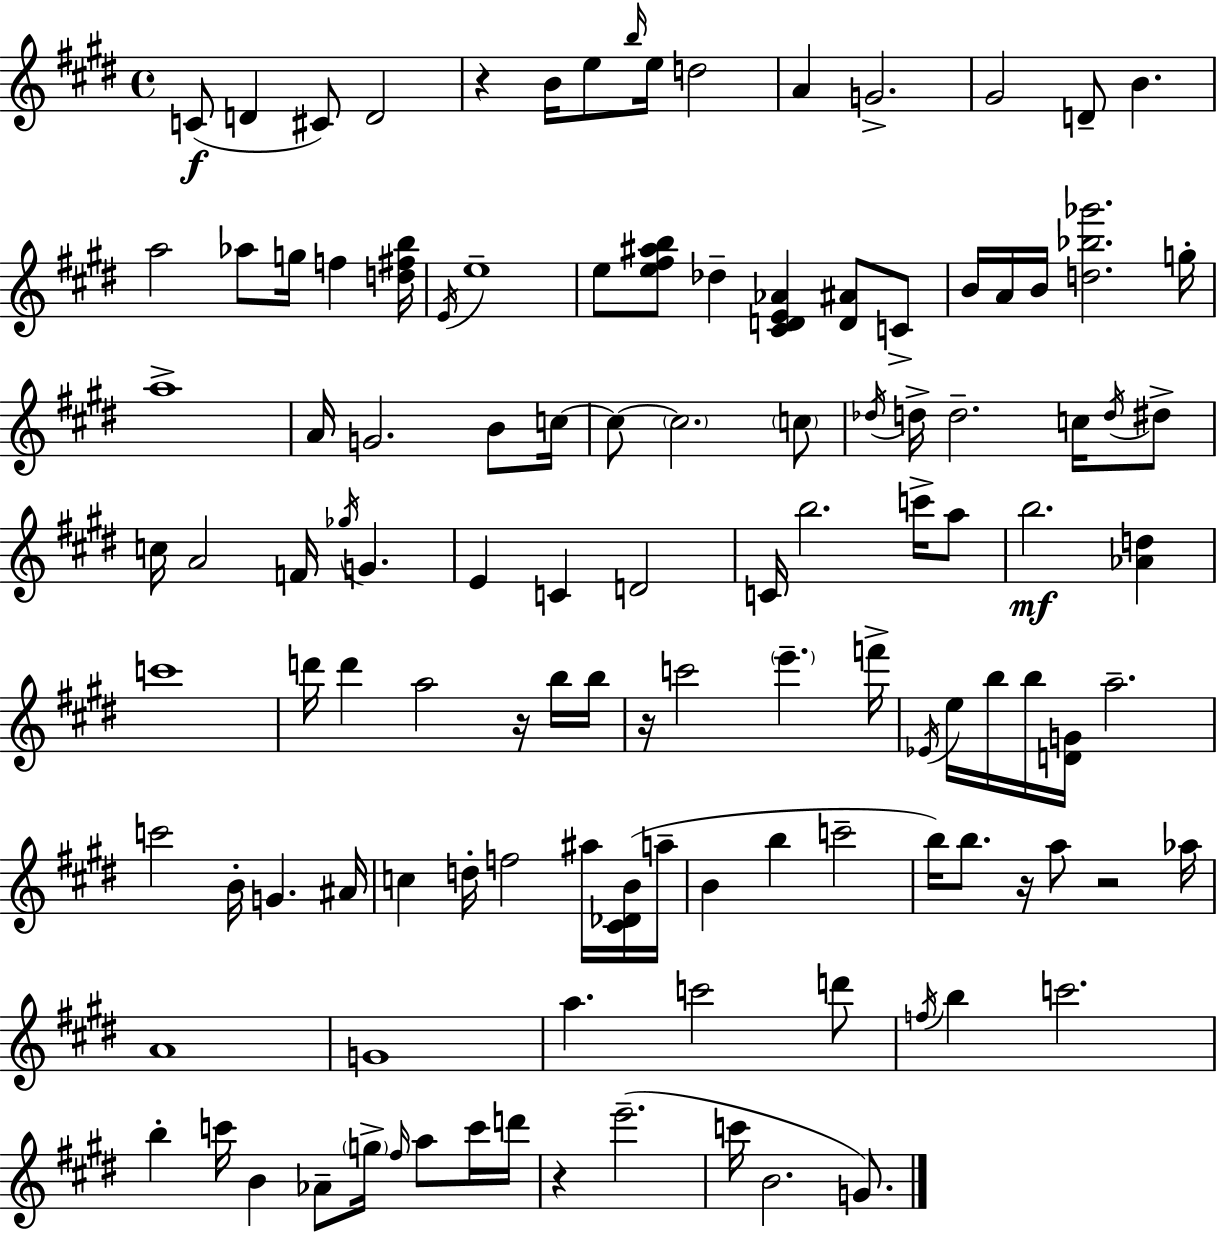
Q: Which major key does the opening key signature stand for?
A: E major